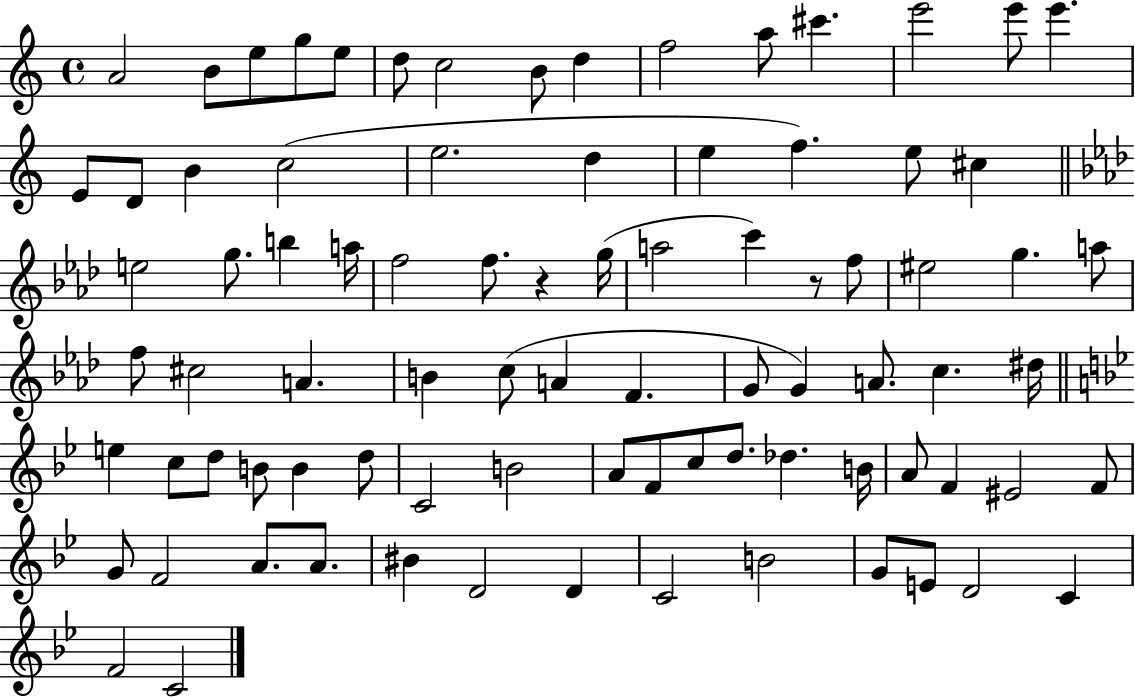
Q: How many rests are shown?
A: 2